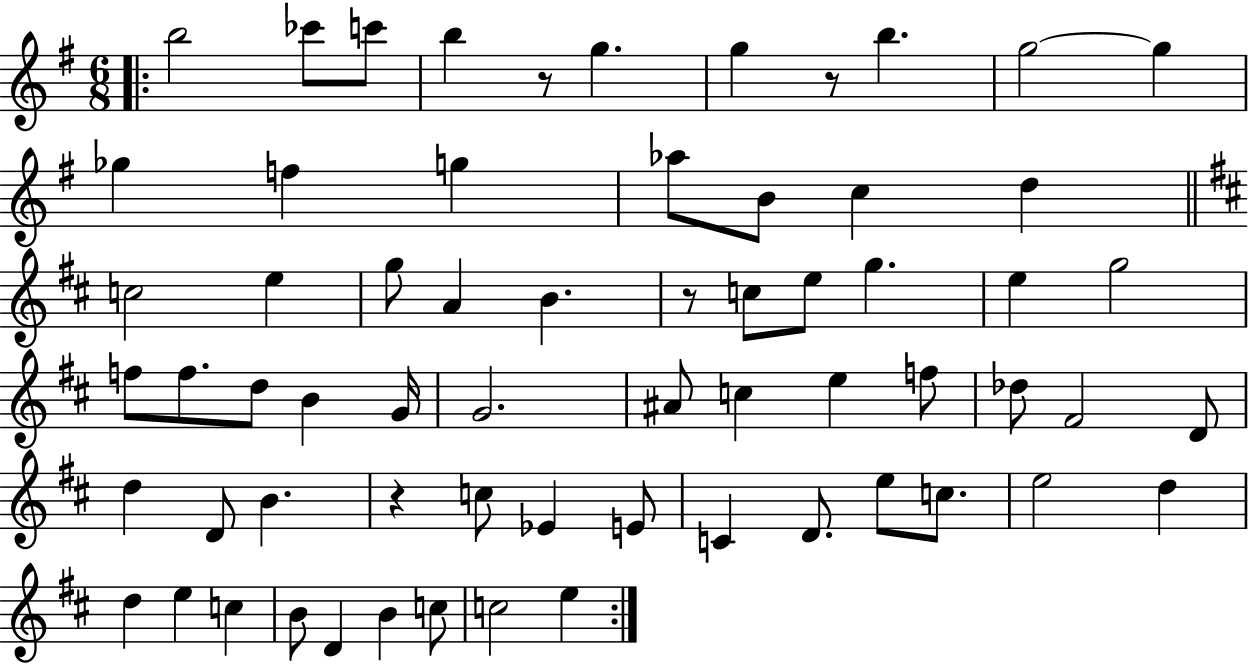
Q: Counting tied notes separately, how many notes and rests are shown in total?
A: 64